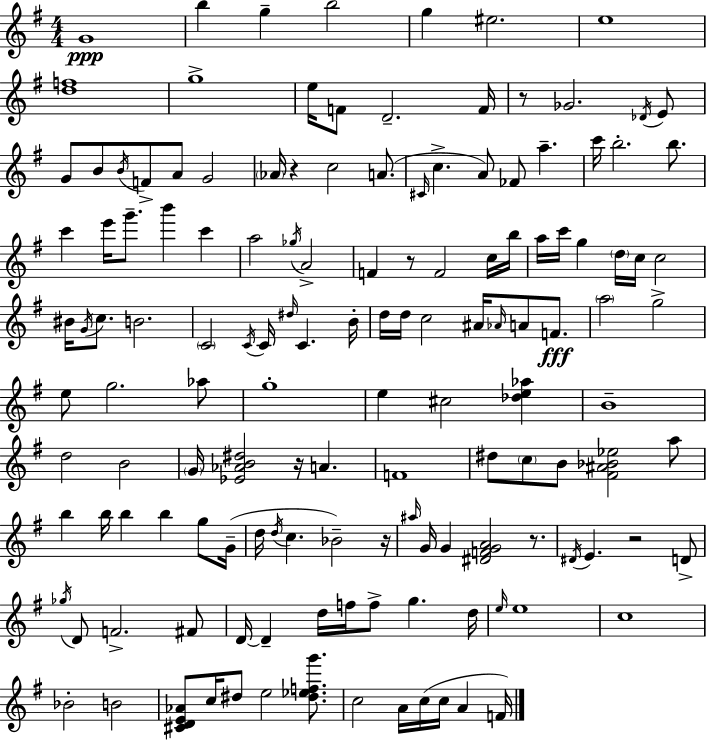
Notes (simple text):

G4/w B5/q G5/q B5/h G5/q E#5/h. E5/w [D5,F5]/w G5/w E5/s F4/e D4/h. F4/s R/e Gb4/h. {Db4/s} E4/e G4/e B4/e {B4/s} F4/e A4/e G4/h Ab4/s R/q C5/h A4/e. {C#4/s} C5/q. A4/e Fb4/e A5/q. C6/s B5/h. B5/e. C6/q E6/s G6/e. B6/q C6/q A5/h {Gb5/s} A4/h F4/q R/e F4/h C5/s B5/s A5/s C6/s G5/q D5/s C5/s C5/h B#4/s {G4/s} C5/e. B4/h. C4/h {C4/s} C4/s {D#5/s} C4/q. B4/s D5/s D5/s C5/h A#4/s {Ab4/s} A4/e F4/e. A5/h G5/h E5/e G5/h. Ab5/e G5/w E5/q C#5/h [Db5,E5,Ab5]/q B4/w D5/h B4/h G4/s [Eb4,Ab4,B4,D#5]/h R/s A4/q. F4/w D#5/e C5/e B4/e [F#4,A#4,Bb4,Eb5]/h A5/e B5/q B5/s B5/q B5/q G5/e G4/s D5/s {D5/s} C5/q. Bb4/h R/s {A#5/s} G4/s G4/q [D#4,F4,G4,A4]/h R/e. {D#4/s} E4/q. R/h D4/e {Gb5/s} D4/e F4/h. F#4/e D4/s D4/q D5/s F5/s F5/e G5/q. D5/s {E5/s} E5/w C5/w Bb4/h B4/h [C#4,D4,E4,Ab4]/e C5/s D#5/e E5/h [D#5,Eb5,F5,G6]/e. C5/h A4/s C5/s C5/s A4/q F4/s